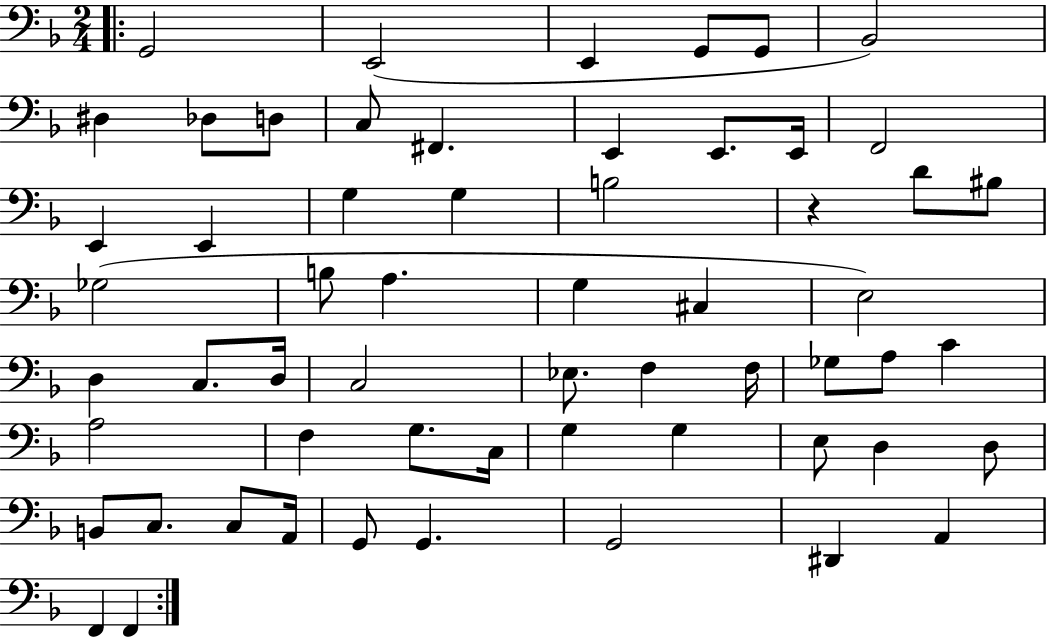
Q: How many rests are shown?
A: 1